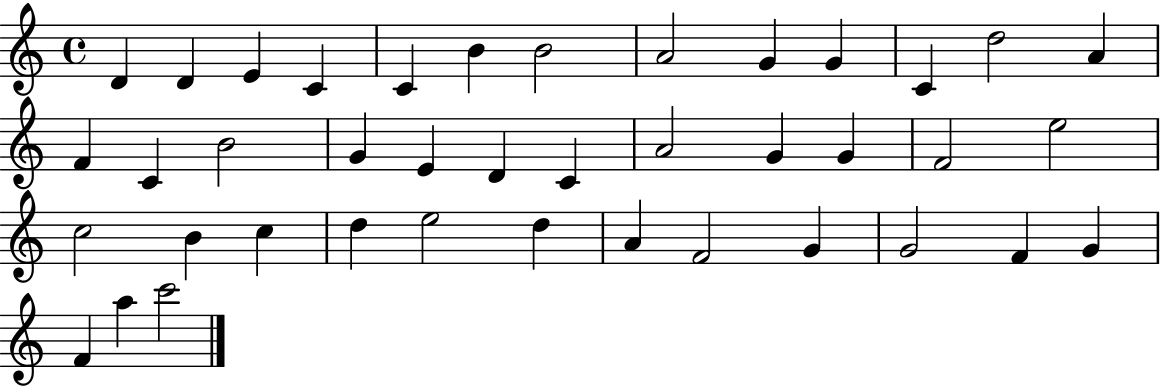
D4/q D4/q E4/q C4/q C4/q B4/q B4/h A4/h G4/q G4/q C4/q D5/h A4/q F4/q C4/q B4/h G4/q E4/q D4/q C4/q A4/h G4/q G4/q F4/h E5/h C5/h B4/q C5/q D5/q E5/h D5/q A4/q F4/h G4/q G4/h F4/q G4/q F4/q A5/q C6/h